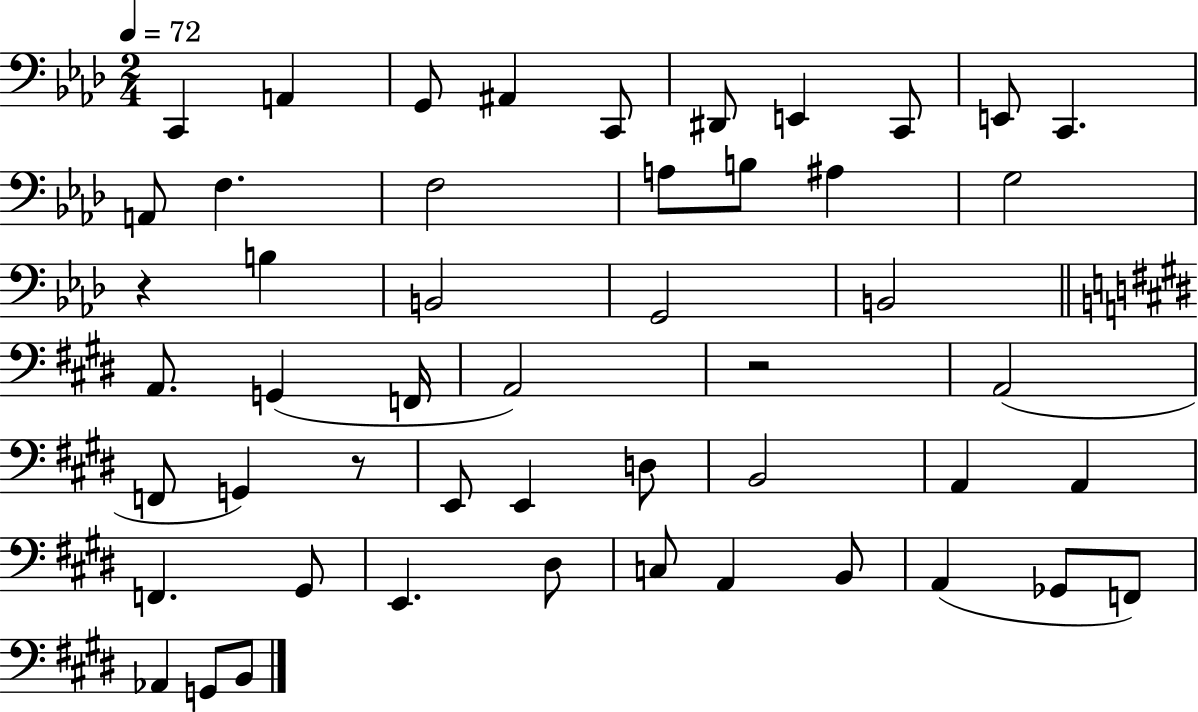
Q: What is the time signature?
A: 2/4